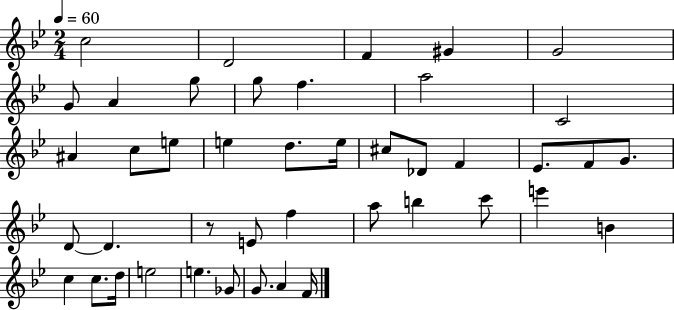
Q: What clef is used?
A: treble